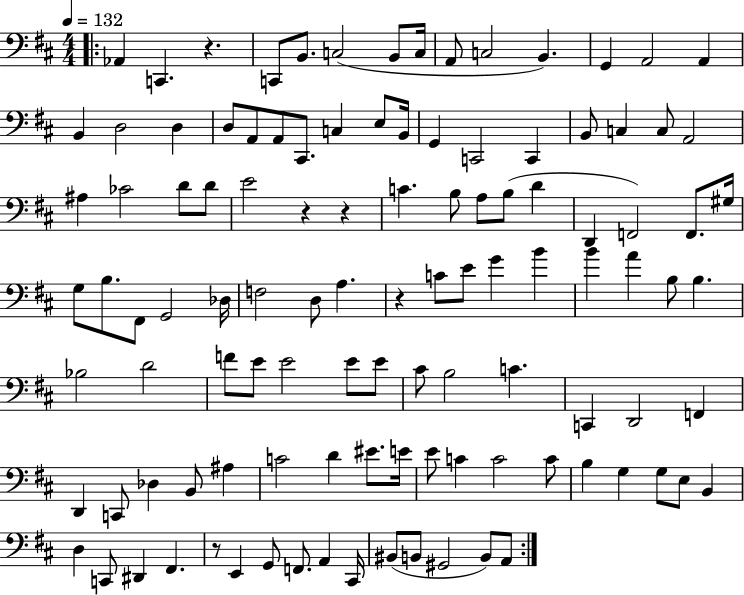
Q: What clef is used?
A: bass